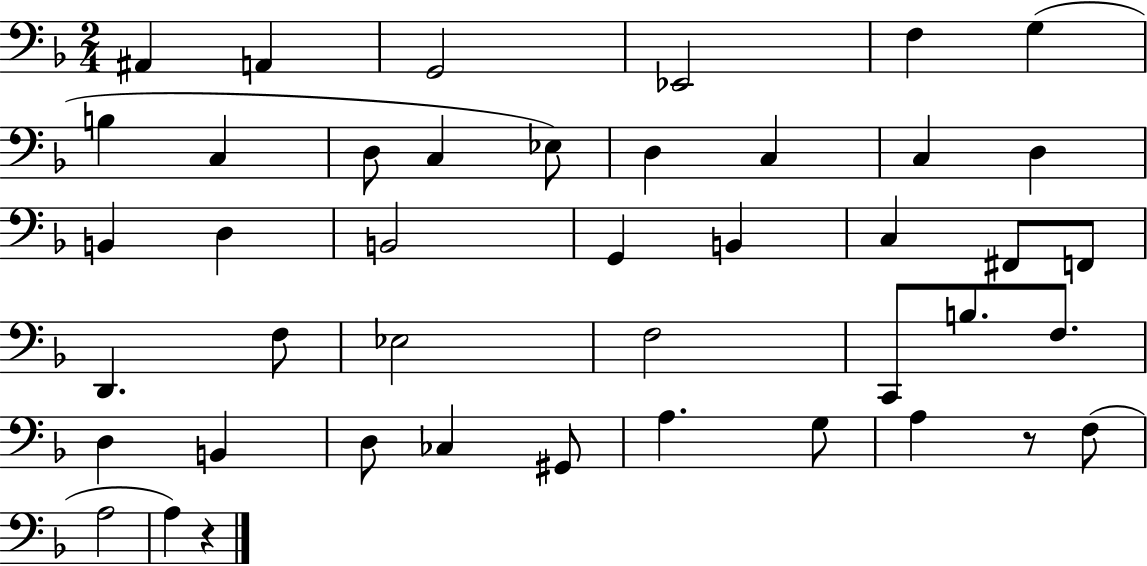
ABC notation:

X:1
T:
M:2/4
L:1/8
K:F clef=bass
^A,,2 =A,,2 | G,,4 | _E,,4 | F,2 (G,2 |
=B,2 C,2 | D, C,2 _E,) | D,2 C,2 | C,2 D,2 |
=B,,2 D,2 | =B,,4 | G,,2 =B,,2 | C,2 ^F,, =F,, |
D,,3 F, | _E,4 | F,4 | C,, =B,3/2 F,3/2 |
D,2 =B,,2 | D, _C,2 ^G,, | A,3 G, | A,2 z (F, |
A,4 | A,2) z2 |]